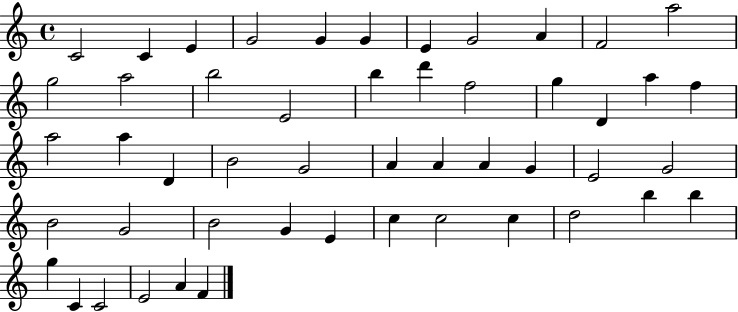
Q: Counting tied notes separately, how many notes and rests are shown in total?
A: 50